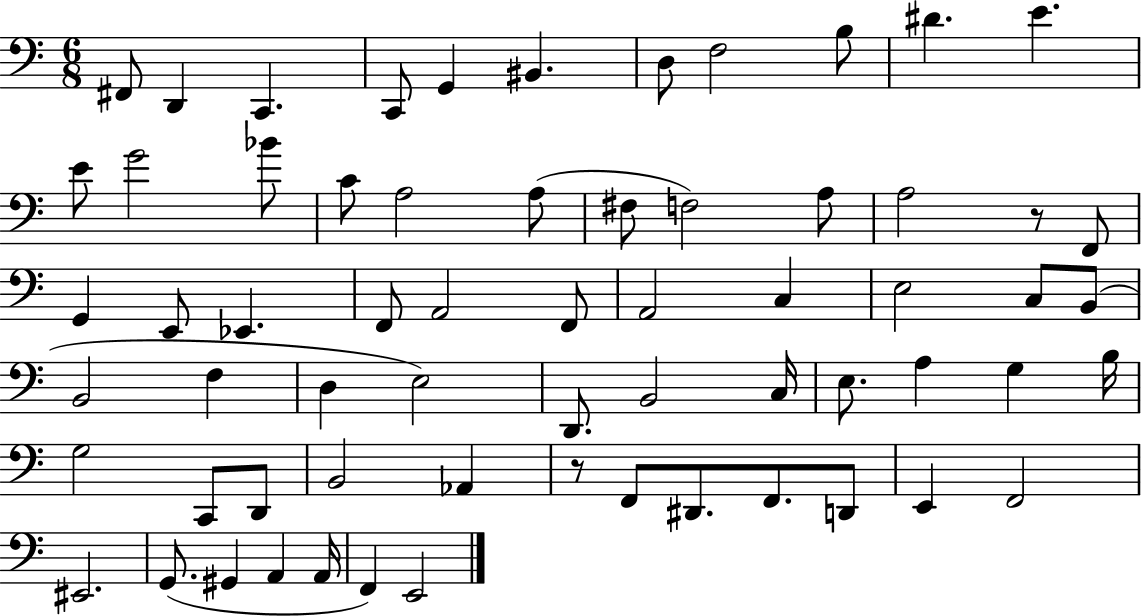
F#2/e D2/q C2/q. C2/e G2/q B#2/q. D3/e F3/h B3/e D#4/q. E4/q. E4/e G4/h Bb4/e C4/e A3/h A3/e F#3/e F3/h A3/e A3/h R/e F2/e G2/q E2/e Eb2/q. F2/e A2/h F2/e A2/h C3/q E3/h C3/e B2/e B2/h F3/q D3/q E3/h D2/e. B2/h C3/s E3/e. A3/q G3/q B3/s G3/h C2/e D2/e B2/h Ab2/q R/e F2/e D#2/e. F2/e. D2/e E2/q F2/h E#2/h. G2/e. G#2/q A2/q A2/s F2/q E2/h